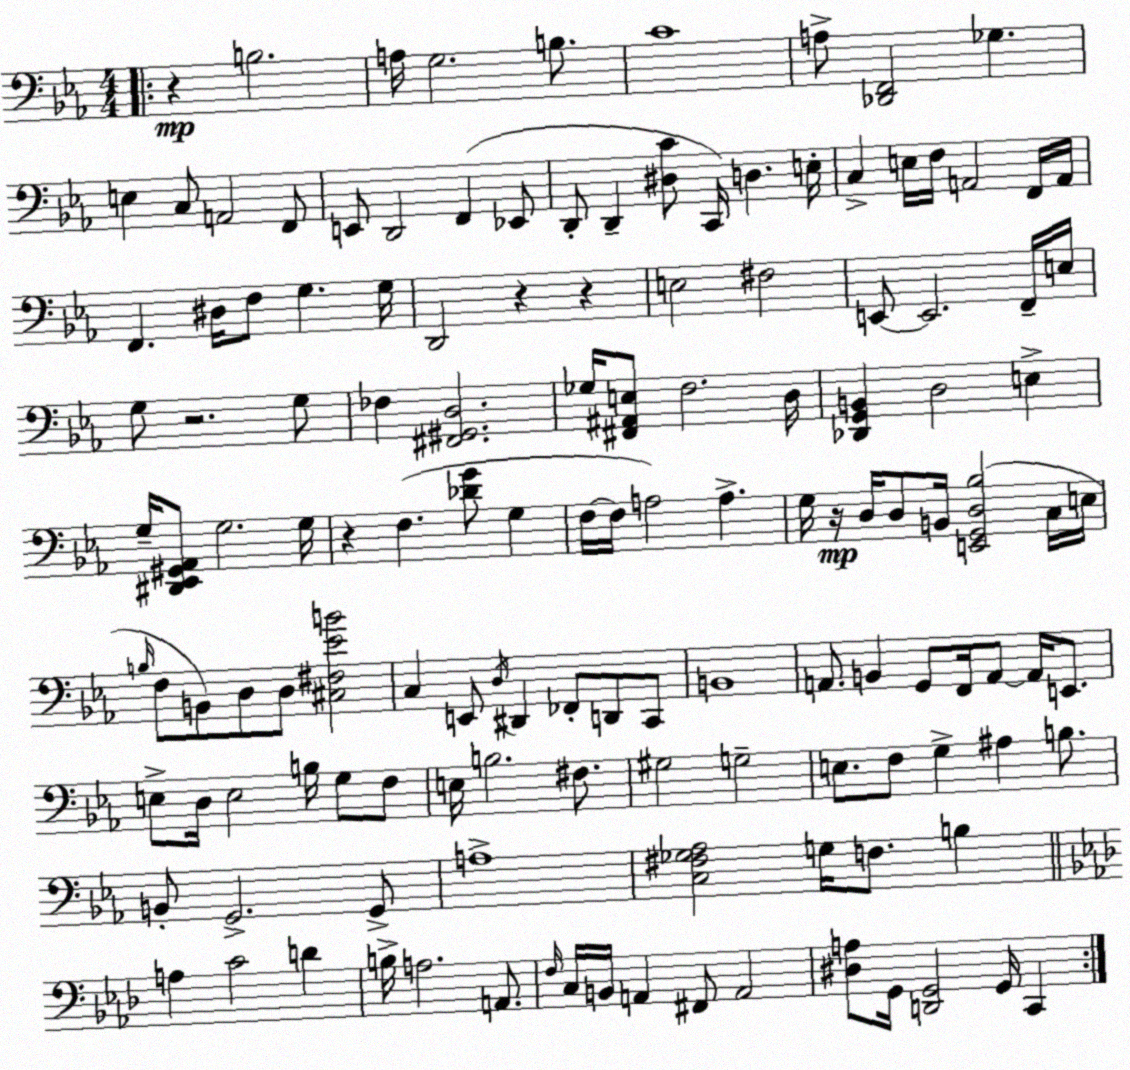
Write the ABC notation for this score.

X:1
T:
M:4/4
L:1/8
K:Eb clef=bass
|: !mp!z2 =B,6 | =A,/2 G,6 =B,3/2 | C8 | !accent!=A, [_D,,F,,]4 _G,3 |
=E,2 C, =A,,4 F,, | =E,, D,,4 (F,,2 _E,, | .D,, !tenuto!D,,2 [^D,C] C,,/2) =D,3 .=E,/2 | !accent!C,2 =E,/2 F,/2 =A,,4 F,,/2 =A,,/2 |
F,,3 ^D,/2 F, G,3 G,/2 | D,,4 z2 z2 | =E,4 ^F,4 | =E,,- =E,,6 !tenuto!F,,/2 =E,/2 |
G, z6 G, | _F,2 [^F,,^G,,D,]6 | _G,/2 [^F,,^A,,=E,] =F,6 D,/2 | [_D,,G,,=B,,]2 =D,4 !accent!=E,2 |
!tenuto!G,/2 [^D,,E,,^G,,A,,] =G,6 =G,/2 | z2 (F,3 [_DG] G,2 | F,/2- F,/2 =A,4) !accent!=A,3 | G,/2 !mp!z/2 D,/2 D, =B,,/2 ([=E,,G,,D,_B,]4 C,/2 =E,/2 |
{=B,/2} F, =B,,) D, D, [^C,^F,E=B]4 | C,2 =E,, {/D,/2} ^D,,2 ._F,, =D,, C,, | =B,,8 | =A,,3/2 =B,,2 G,, F,,/2 =A,,- =A,,/2 =E,,3/2 |
!accent!=E, D,/2 =E,4 =B,/2 G, F, | =E,/2 =B,6 ^F,3/2 | ^G,4 !tenuto!=G,4 | =E,3/2 F, !accent!G,2 ^A,2 =B,3/2 |
.=B,, !accent!G,,6 !accent!G,, | !accent!=A,8 | [C,^F,_G,A,]4 =G,/2 =F,3/2 =B,2 ||
K:Ab clef=bass
=A,2 C4 =D2 | !accent!=B,/2 =A,6 =A,,3/2 | {F,/2} C,/2 =B,,/2 =A,,2 ^F,, =A,,4 | [^D,=A,] G,,/2 [=D,,G,,]4 G,,/2 C,,2 :|